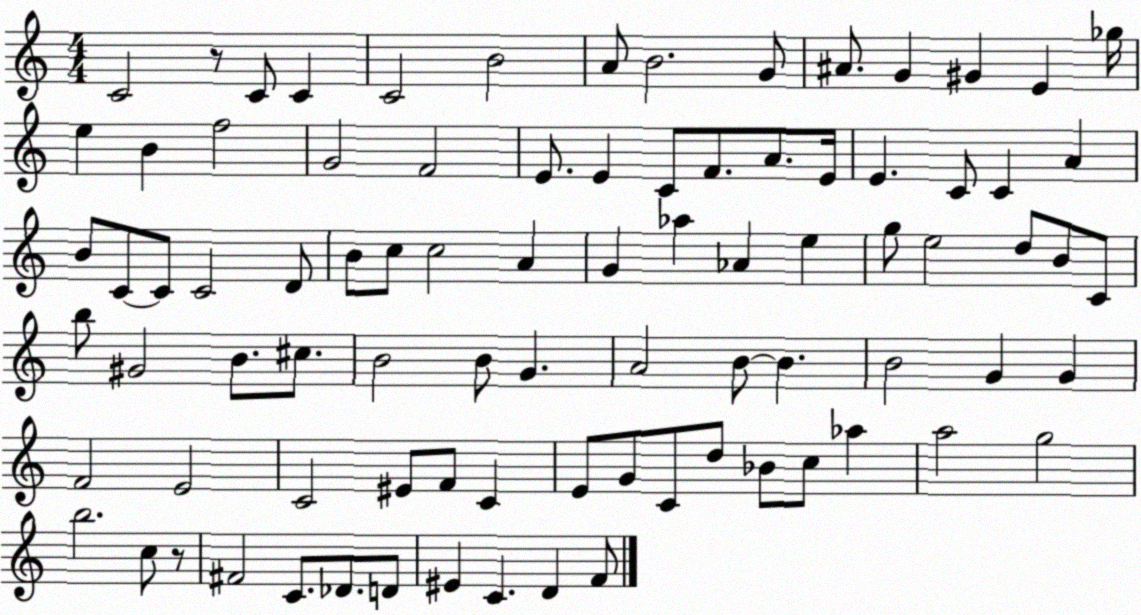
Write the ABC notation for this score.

X:1
T:
M:4/4
L:1/8
K:C
C4 z C C2 | C4 B4 | A B6 G | ^A3/2 G2 ^G2 E2 _g/2 |
e2 B2 f4 | G4 F4 | E3/2 E2 C F3/2 A3/2 E/2 | E3 C C2 A2 |
B C- C C4 D | B c c4 A2 | G2 _a2 _A2 e2 | g e4 d B C |
b ^G4 B3/2 ^c3/2 | B4 B G3 | A4 B- B3 | B4 G2 G2 |
F4 E4 | C4 ^E F C2 | E G C d _B c _a2 | a4 g4 |
b6 c z | ^F4 C3/2 _D3/2 =D | ^E2 C3 D2 F |]